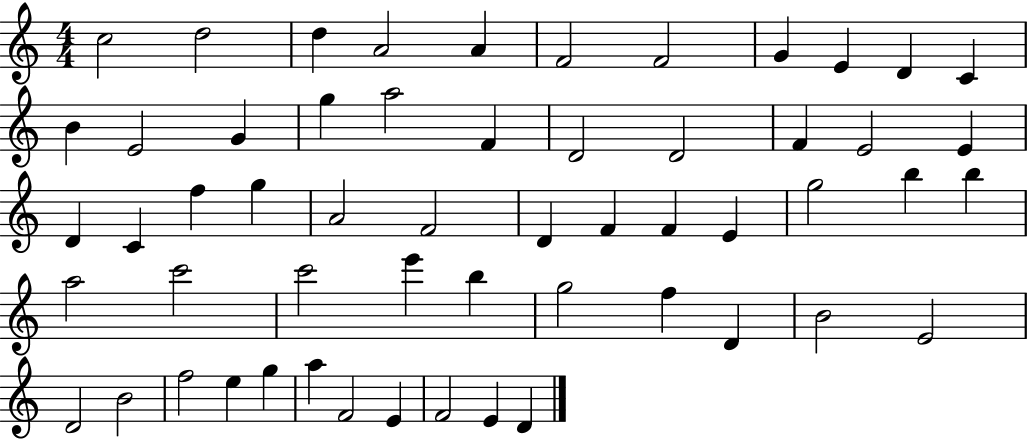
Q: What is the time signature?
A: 4/4